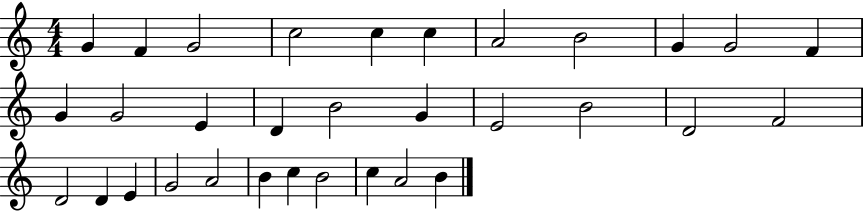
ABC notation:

X:1
T:
M:4/4
L:1/8
K:C
G2 F2 G4 | c4 c2 c2 | A4 B4 | G2 G4 F2 |
G2 G4 E2 | D2 B4 G2 | E4 B4 | D4 F4 |
D4 D2 E2 | G4 A4 | B2 c2 B4 | c2 A4 B2 |]